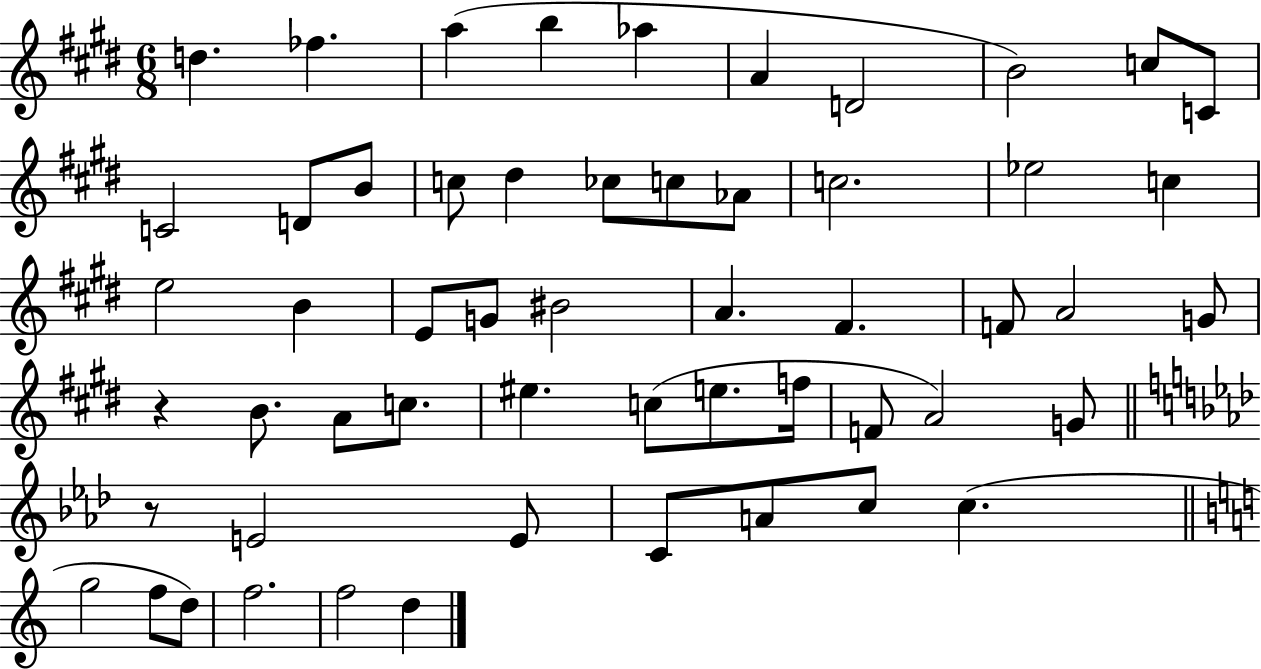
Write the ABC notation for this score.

X:1
T:
M:6/8
L:1/8
K:E
=d3 _f3 | (a2 b2 _a2 | A2 =D4 | B4) =c =C |
=C4 =D B | =c d2 _c =c _A | =c6 | _e4 =c2 |
e4 B2 | E =G ^B4 | A3 F3 | =F A4 =G |
z2 B3/2 A =c3/2 | ^e3 (=c =e3/2 =f/2 | =F A4) =G ||
K:Ab
z =E4 =E | C =A c (c3 ||
K:C
g4 f d) | f6 | f4 d2 |]